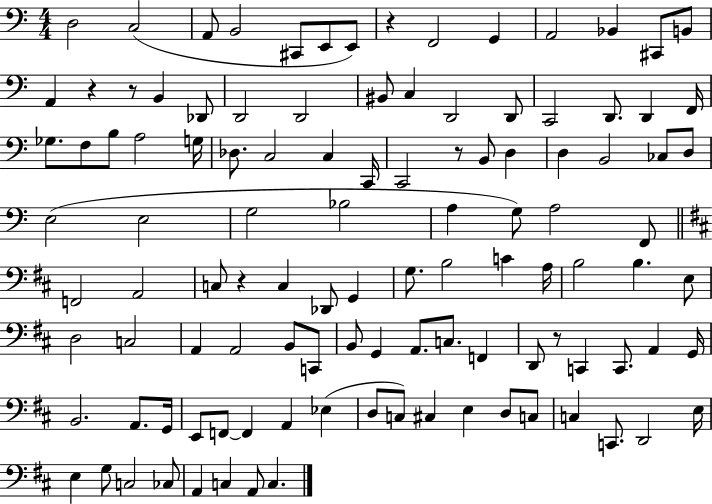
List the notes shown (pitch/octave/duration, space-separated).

D3/h C3/h A2/e B2/h C#2/e E2/e E2/e R/q F2/h G2/q A2/h Bb2/q C#2/e B2/e A2/q R/q R/e B2/q Db2/e D2/h D2/h B#2/e C3/q D2/h D2/e C2/h D2/e. D2/q F2/s Gb3/e. F3/e B3/e A3/h G3/s Db3/e. C3/h C3/q C2/s C2/h R/e B2/e D3/q D3/q B2/h Cb3/e D3/e E3/h E3/h G3/h Bb3/h A3/q G3/e A3/h F2/e F2/h A2/h C3/e R/q C3/q Db2/e G2/q G3/e. B3/h C4/q A3/s B3/h B3/q. E3/e D3/h C3/h A2/q A2/h B2/e C2/e B2/e G2/q A2/e. C3/e. F2/q D2/e R/e C2/q C2/e. A2/q G2/s B2/h. A2/e. G2/s E2/e F2/e F2/q A2/q Eb3/q D3/e C3/e C#3/q E3/q D3/e C3/e C3/q C2/e. D2/h E3/s E3/q G3/e C3/h Cb3/e A2/q C3/q A2/e C3/q.